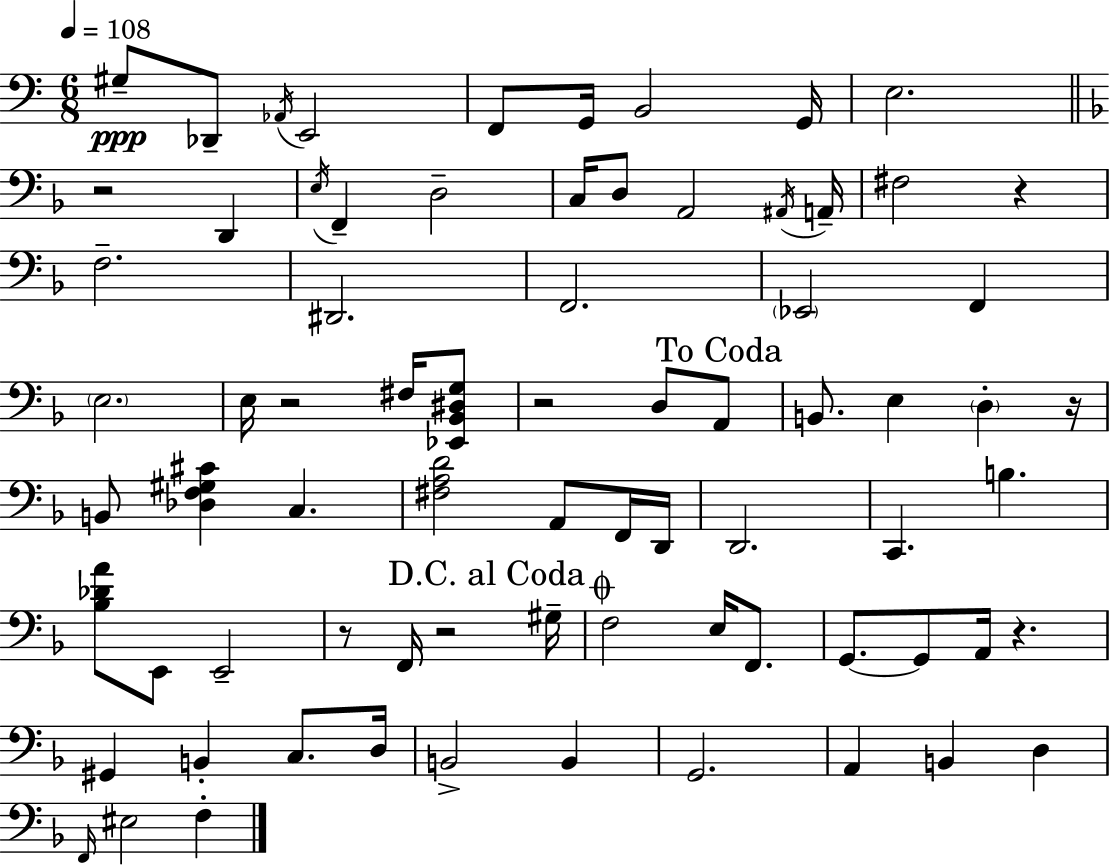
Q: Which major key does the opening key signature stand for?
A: C major